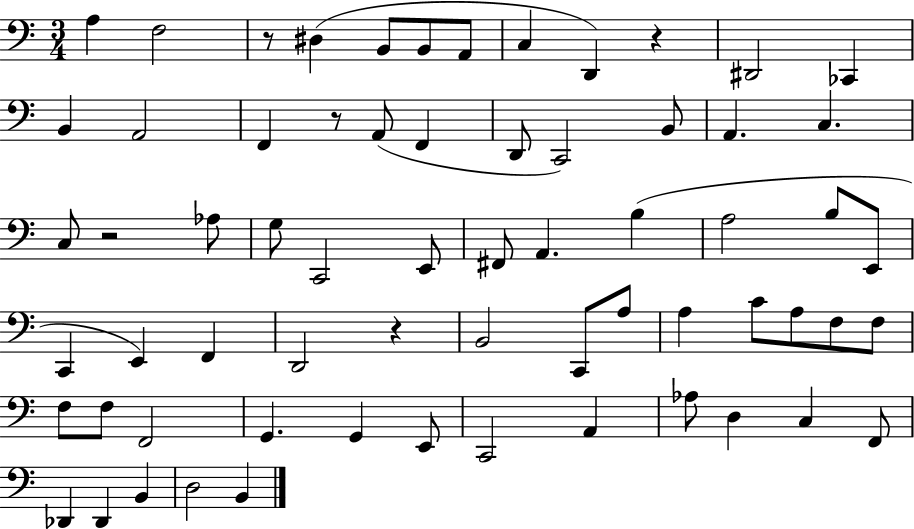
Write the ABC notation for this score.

X:1
T:
M:3/4
L:1/8
K:C clef=bass
A,2 F,4 | z (^D,2 B,, B,, A,, | C,2 D,,2) z2 | ^D,,4 _C,,2 |
B,,2 A,,4 | F,,2 z (A,, F,,2 | D,, C,,4) B,, | A,,3 C,3 |
C, z4 _A, | G, C,,4 E,, | ^F,, A,,3 (B,2 | A,4 B, E,, |
C,,2 E,,2) F,,2 | D,,4 z2 | B,,4 C,, A, | A,2 C A, F, F, |
F, F, F,,4 | G,,3 G,,2 E,, | C,,4 A,,2 | _A, D,2 C,2 F,, |
_D,,2 _D,,2 B,,2 | D,4 B,,2 |]